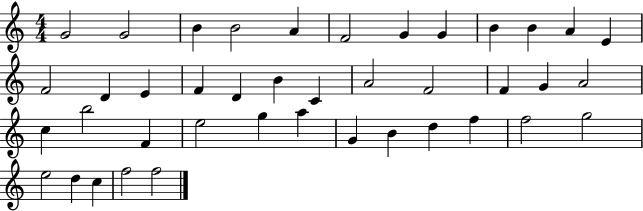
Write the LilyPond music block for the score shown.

{
  \clef treble
  \numericTimeSignature
  \time 4/4
  \key c \major
  g'2 g'2 | b'4 b'2 a'4 | f'2 g'4 g'4 | b'4 b'4 a'4 e'4 | \break f'2 d'4 e'4 | f'4 d'4 b'4 c'4 | a'2 f'2 | f'4 g'4 a'2 | \break c''4 b''2 f'4 | e''2 g''4 a''4 | g'4 b'4 d''4 f''4 | f''2 g''2 | \break e''2 d''4 c''4 | f''2 f''2 | \bar "|."
}